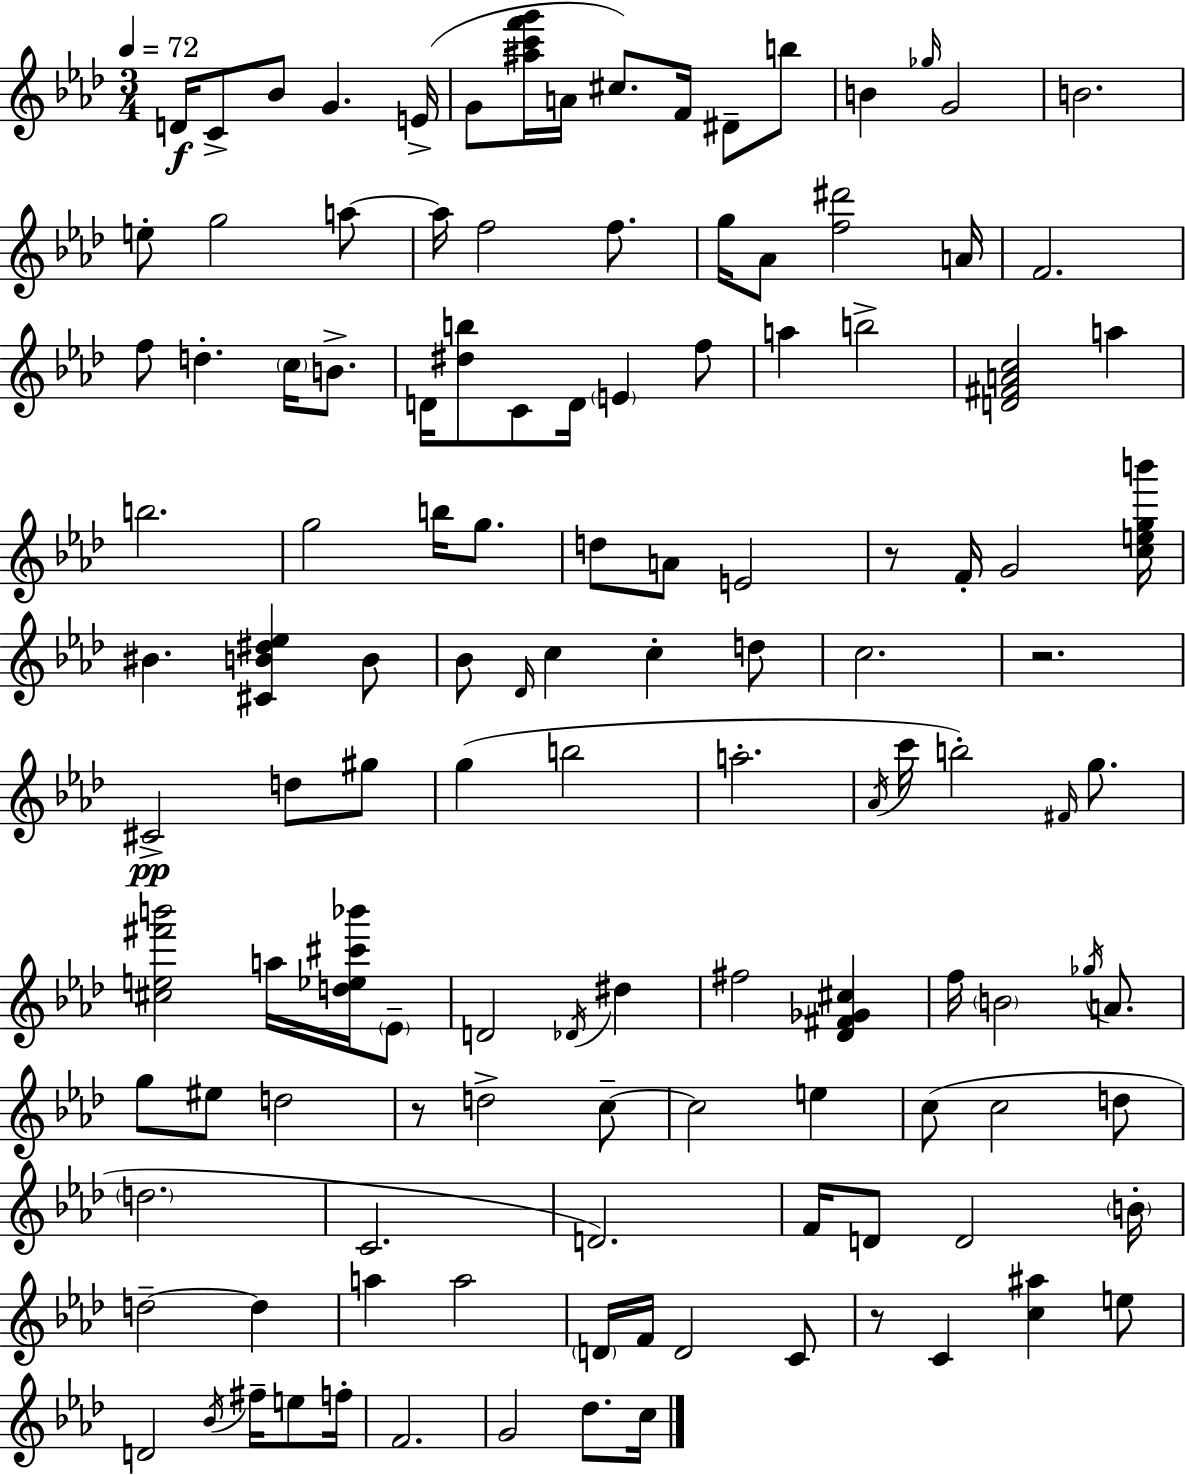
{
  \clef treble
  \numericTimeSignature
  \time 3/4
  \key aes \major
  \tempo 4 = 72
  d'16\f c'8-> bes'8 g'4. e'16->( | g'8 <ais'' c''' f''' g'''>16 a'16 cis''8.) f'16 dis'8-- b''8 | b'4 \grace { ges''16 } g'2 | b'2. | \break e''8-. g''2 a''8~ | a''16 f''2 f''8. | g''16 aes'8 <f'' dis'''>2 a'16 | f'2. | \break f''8 d''4.-. \parenthesize c''16 b'8.-> | d'16 <dis'' b''>8 c'8 d'16 \parenthesize e'4 f''8 | a''4 b''2-> | <d' fis' a' c''>2 a''4 | \break b''2. | g''2 b''16 g''8. | d''8 a'8 e'2 | r8 f'16-. g'2 <c'' e'' g'' b'''>16 | \break bis'4. <cis' b' dis'' ees''>4 b'8 | bes'8 \grace { des'16 } c''4 c''4-. d''8 | c''2. | r2. | \break cis'2->\pp d''8 gis''8 | g''4( b''2 | a''2.-. | \acciaccatura { aes'16 } c'''16 b''2-.) \grace { fis'16 } g''8. | \break <cis'' e'' fis''' b'''>2 a''16 <d'' ees'' cis''' bes'''>16 \parenthesize ees'8-- | d'2 \acciaccatura { des'16 } dis''4 | fis''2 <des' fis' ges' cis''>4 | f''16 \parenthesize b'2 \acciaccatura { ges''16 } a'8. | \break g''8 eis''8 d''2 | r8 d''2-> c''8--~ | c''2 e''4 | c''8( c''2 d''8 | \break \parenthesize d''2. | c'2. | d'2.) | f'16 d'8 d'2 \parenthesize b'16-. | \break d''2--~ d''4 | a''4 a''2 | \parenthesize d'16 f'16 d'2 c'8 | r8 c'4 <c'' ais''>4 e''8 | \break d'2 \acciaccatura { bes'16 } fis''16-- e''8 f''16-. | f'2. | g'2 des''8. c''16 | \bar "|."
}